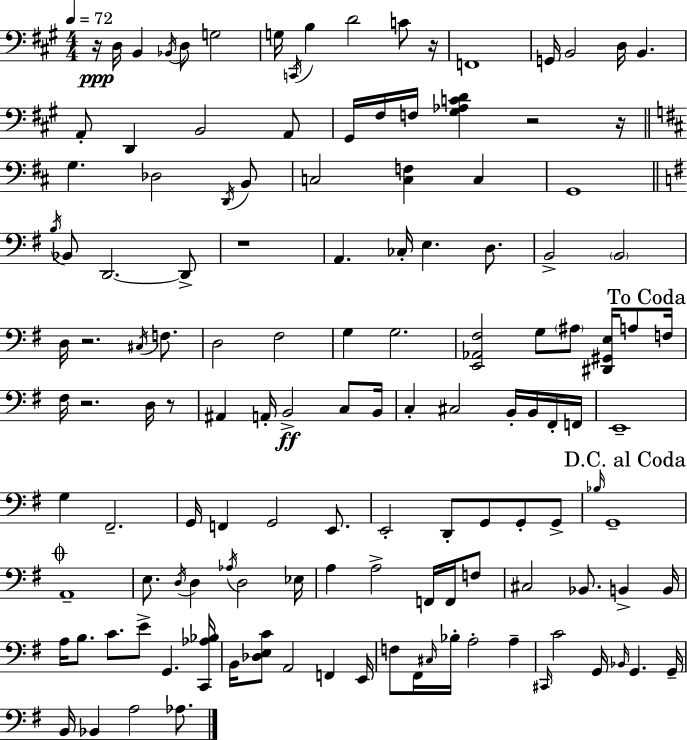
{
  \clef bass
  \numericTimeSignature
  \time 4/4
  \key a \major
  \tempo 4 = 72
  r16\ppp d16 b,4 \acciaccatura { bes,16 } d8 g2 | g16 \acciaccatura { c,16 } b4 d'2 c'8 r16 | f,1 | g,16 b,2 d16 b,4. | \break a,8-. d,4 b,2 a,8 | gis,16 fis16 f16 <gis aes c' d'>4 r2 r16 | \bar "||" \break \key d \major g4. des2 \acciaccatura { d,16 } b,8 | c2 <c f>4 c4 | g,1 | \bar "||" \break \key g \major \acciaccatura { b16 } bes,8 d,2.~ d,8-> | r1 | a,4. ces16-. e4. d8. | b,2-> \parenthesize b,2 | \break d16 r2. \acciaccatura { cis16 } f8. | d2 fis2 | g4 g2. | <e, aes, fis>2 g8 \parenthesize ais8 <dis, gis, e>16 a8 f16 | \break \once \override Score.RehearsalMark.break-visibility = #begin-of-line-invisible \once \override Score.RehearsalMark.self-alignment-X = #RIGHT \mark "To Coda" fis16 r2. d16 r8 | ais,4 a,16-. b,2->\ff c8 b,16 | c4-. cis2 b,16-. b,16 fis,16-. f,16 | e,1-- | \break g4 fis,2.-- | g,16 f,4 g,2 e,8. | e,2-. d,8-. g,8 g,8-. g,8-> | \grace { bes16 } g,1-- | \break \once \override Score.RehearsalMark.break-visibility = #begin-of-line-invisible \once \override Score.RehearsalMark.self-alignment-X = #RIGHT \mark "D.C. al Coda" <>^\markup { \musicglyph "scripts.coda" } a,1-- | e8. \acciaccatura { d16 } d4 \acciaccatura { aes16 } d2 ees16 | a4 a2-> f,16 f,16 f8 | cis2 bes,8. b,4-> b,16 | \break a16 b8. c'8. e'8-> g,4. <c, aes bes>16 | b,16 <des e c'>8 a,2 f,4 e,16 | f8 fis,16 \grace { cis16 } bes16-. a2-. a4-- | \grace { cis,16 } c'2 g,16 \grace { bes,16 } g,4. g,16-- | \break b,16 bes,4 a2 aes8. | \bar "|."
}